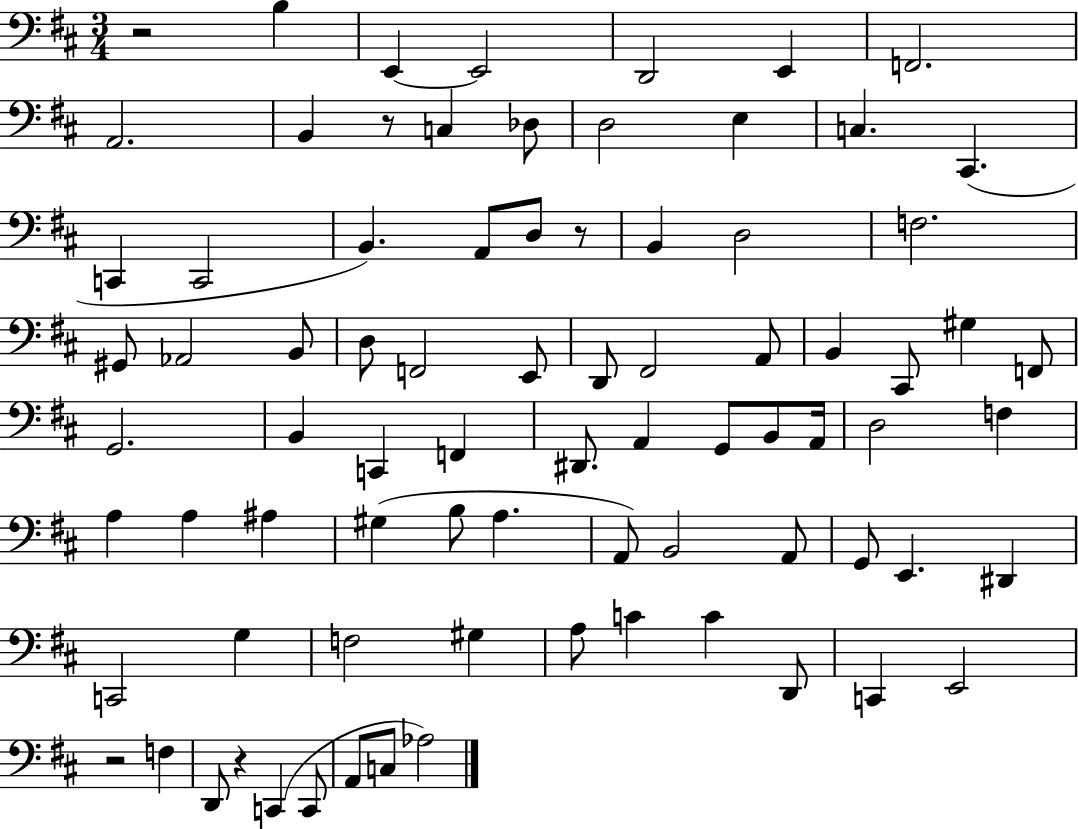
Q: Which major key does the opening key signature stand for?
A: D major